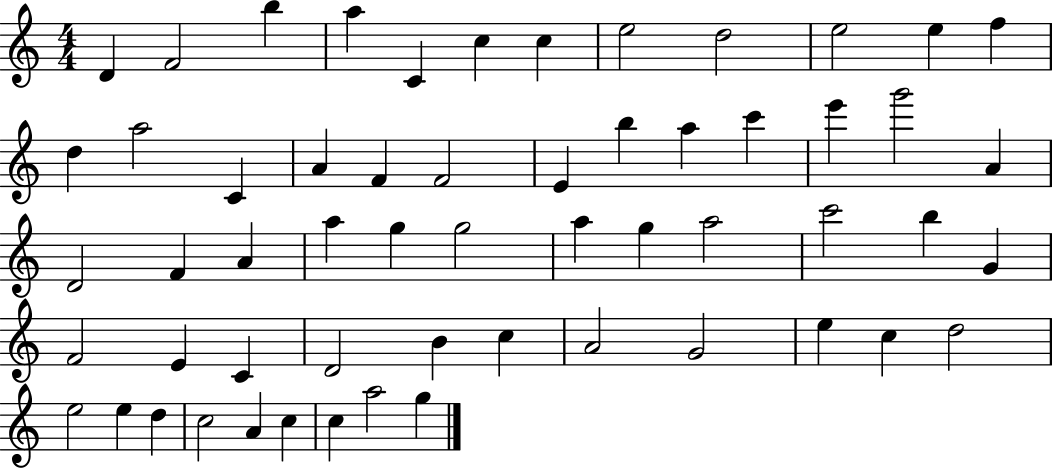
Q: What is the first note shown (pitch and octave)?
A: D4